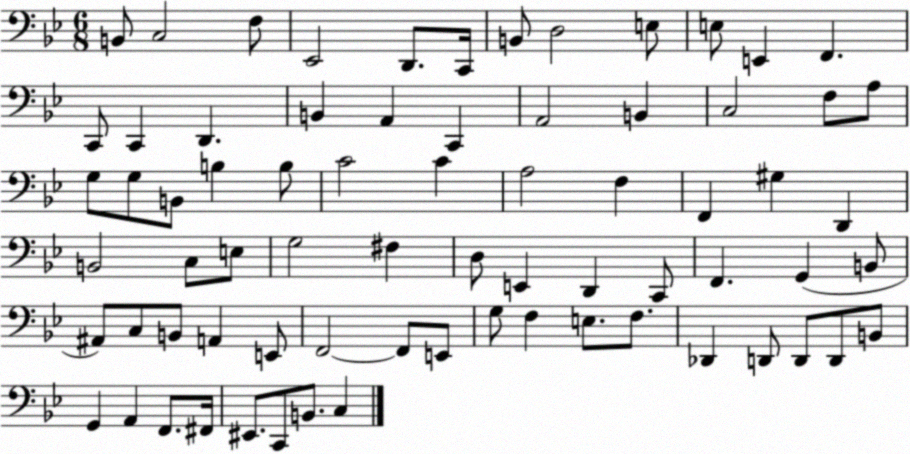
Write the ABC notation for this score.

X:1
T:
M:6/8
L:1/8
K:Bb clef=bass
=B,, C,4 F, | E,,4 D,,3/2 C,,/2 | =B,, D,4 =E, | =E, =E,,2 F,,3 |
C,, C,,2 D,,3 | =B,,2 A,,2 C,,2 | A,,4 =B,,2 | C,4 F, A, |
G, G, =B,, =B,2 =B, | C4 C2 | A,4 F,2 | F,,2 ^G,2 D,,2 |
=B,,4 C, =E, | G,4 ^F,2 | D, =E,,2 D,,2 C,, | F,,3 (G,,2 =B,, |
^A,,) C, =B,, =A,,2 =E,, | F,,4- F,, =E,, | G, F,2 =E,3/2 F,3/2 | _D,,2 =D,, =D,, =D,, =B,, |
G,,2 A,,2 F,,3/2 ^F,,/2 | ^E,,3/2 C,, =B,,3/2 C,2 |]